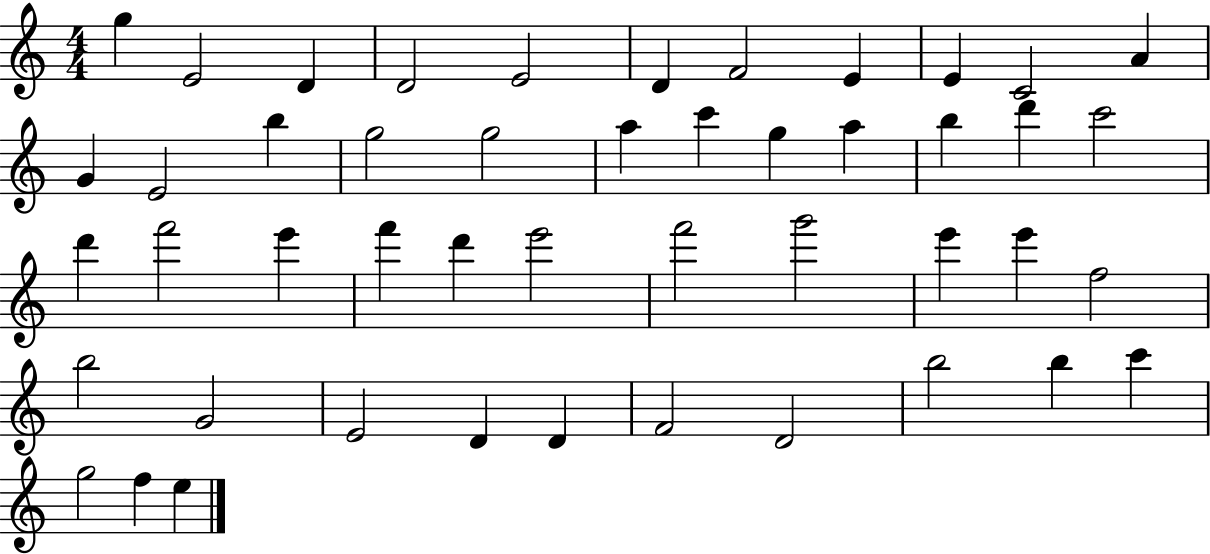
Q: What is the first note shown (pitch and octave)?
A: G5